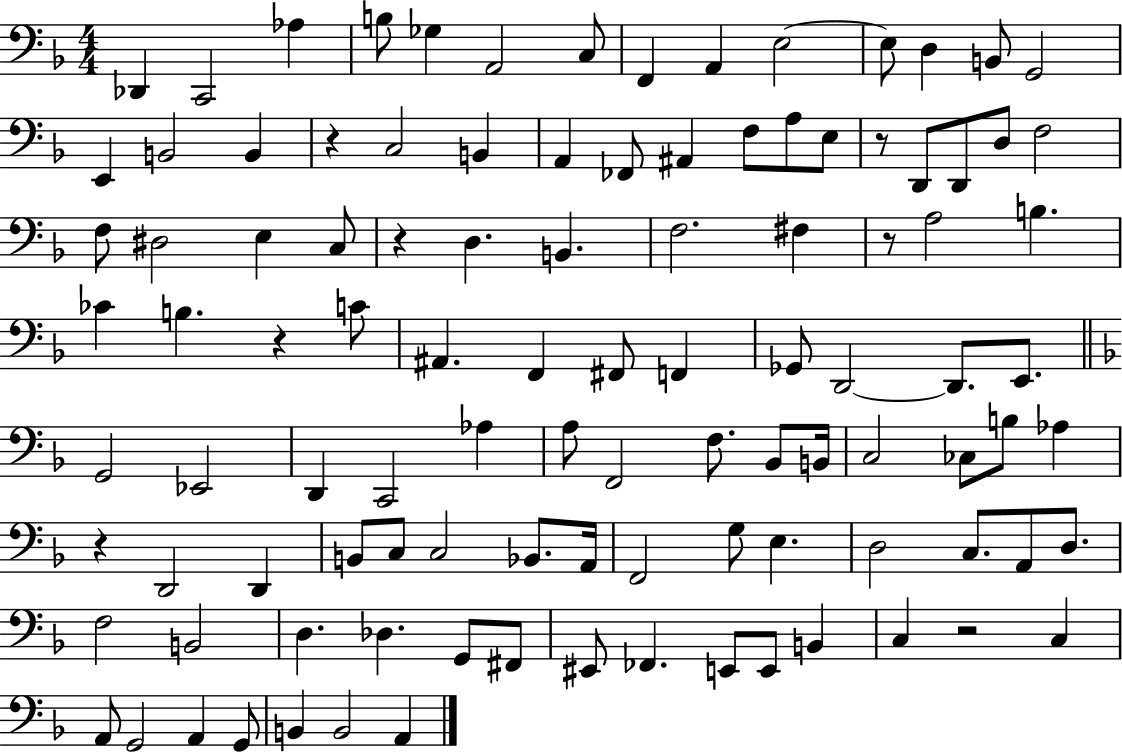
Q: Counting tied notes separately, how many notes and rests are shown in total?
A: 105